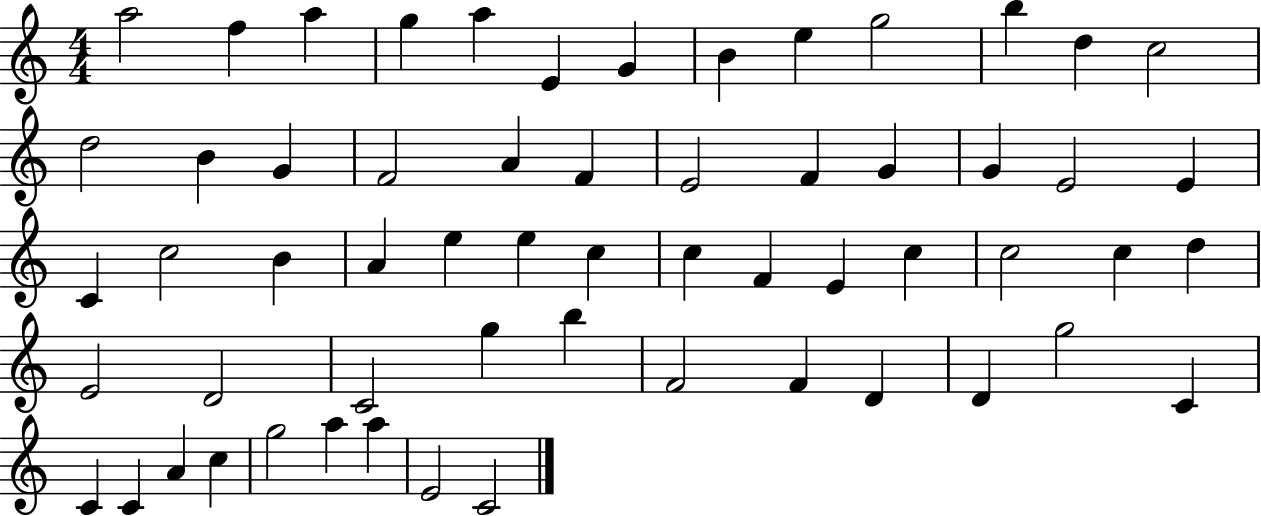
{
  \clef treble
  \numericTimeSignature
  \time 4/4
  \key c \major
  a''2 f''4 a''4 | g''4 a''4 e'4 g'4 | b'4 e''4 g''2 | b''4 d''4 c''2 | \break d''2 b'4 g'4 | f'2 a'4 f'4 | e'2 f'4 g'4 | g'4 e'2 e'4 | \break c'4 c''2 b'4 | a'4 e''4 e''4 c''4 | c''4 f'4 e'4 c''4 | c''2 c''4 d''4 | \break e'2 d'2 | c'2 g''4 b''4 | f'2 f'4 d'4 | d'4 g''2 c'4 | \break c'4 c'4 a'4 c''4 | g''2 a''4 a''4 | e'2 c'2 | \bar "|."
}